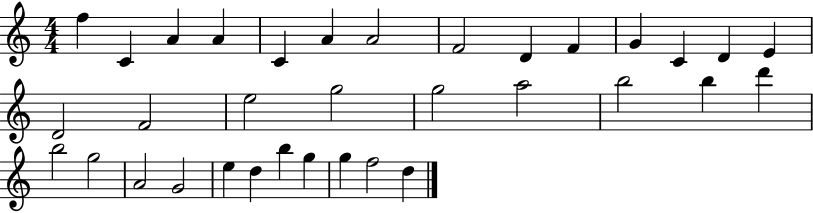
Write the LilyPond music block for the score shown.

{
  \clef treble
  \numericTimeSignature
  \time 4/4
  \key c \major
  f''4 c'4 a'4 a'4 | c'4 a'4 a'2 | f'2 d'4 f'4 | g'4 c'4 d'4 e'4 | \break d'2 f'2 | e''2 g''2 | g''2 a''2 | b''2 b''4 d'''4 | \break b''2 g''2 | a'2 g'2 | e''4 d''4 b''4 g''4 | g''4 f''2 d''4 | \break \bar "|."
}